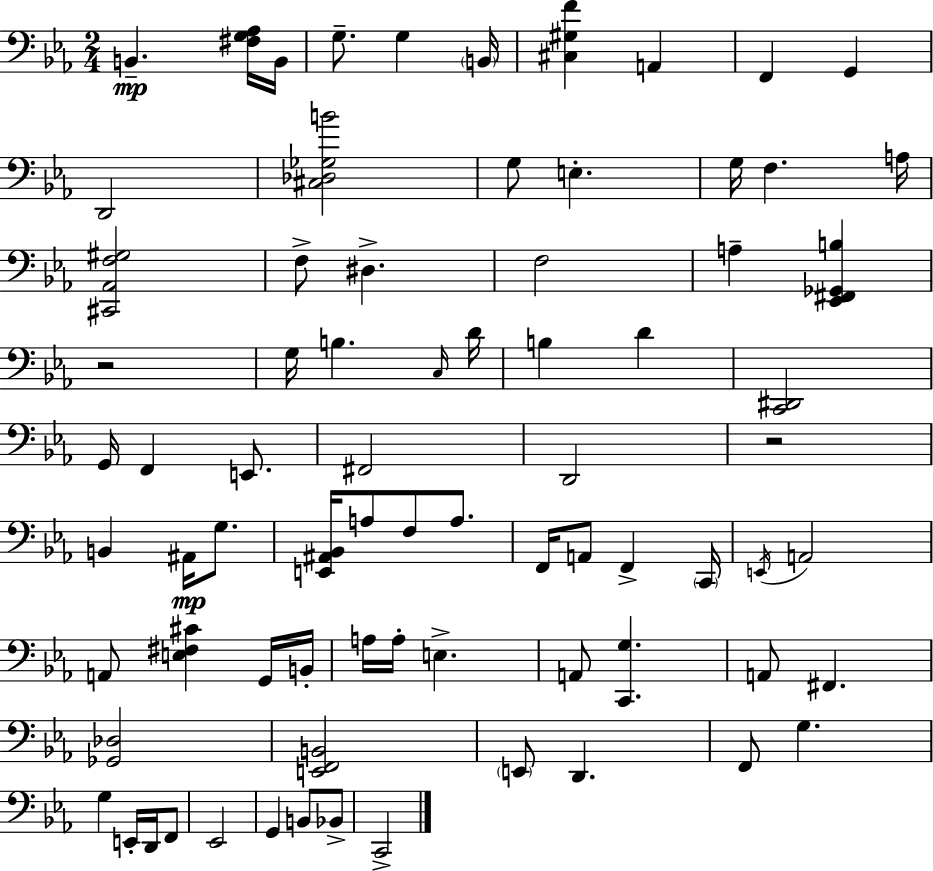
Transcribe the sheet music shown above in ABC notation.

X:1
T:
M:2/4
L:1/8
K:Eb clef=bass
!mp!!tenuto!=B,,3 [^F,G,A,]/2 =B,,/2 | !tenuto!G,3/2 G,2 =B,,/2 | [^C,^G,F]2 =A,,2 | F,,2 G,,2 |
D,,4 | [^C,_D,_G,=B]4 | G, .=E,3 | G,/2 F,3 =A,/2 |
[^C,,A,,F,^G,]4 | !accent!F, !accent!^D,3 | F,4 | !tenuto!=A,2 [E,,^F,,_G,,=B,]2 |
z4 | G,/2 =B,3 {C,/2} D/2 | =B,2 D2 | [C,,^D,,]4 |
G,,/2 F,,2 =E,,3/2 | ^F,,4 | D,,4 | z4 |
=B,,2 !mp!^A,,/2 G,3/2 | [=E,,^A,,B,,]/2 =A, F, =A,3/2 | F,,/2 =A,, !accent!F,,2 C,,/2 | {/=E,,/2} =A,,4 |
=A,, [=E,^F,^C]2 G,,/2 .=B,,/2 | =A,/2 .=A,/2 !accent!=E,3 | =A,, [C,,G,]3 | =A,, ^F,,3 |
[_G,,_D,]4 | [=E,,F,,=B,,]4 | =E,, D,,3 | F,, G,3 |
G,2 .=E,,/2 D,,/2 F,, | E,,4 | G,,2 =B,, !accent!_B,, | !accent!C,,4 |]